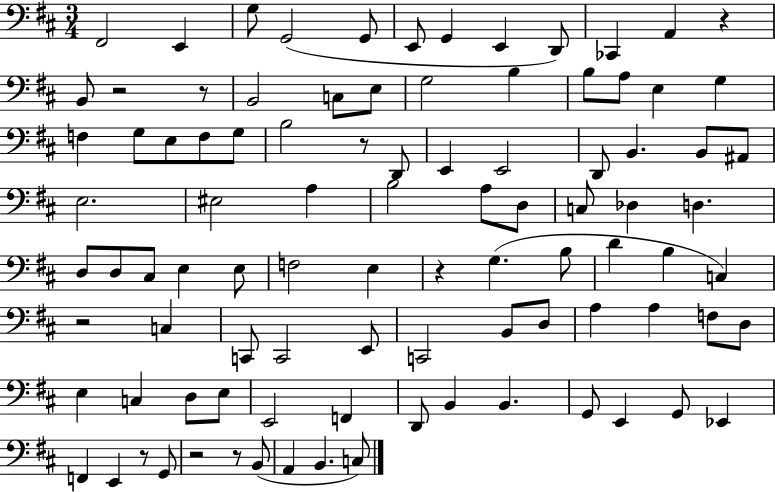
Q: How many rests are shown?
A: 9